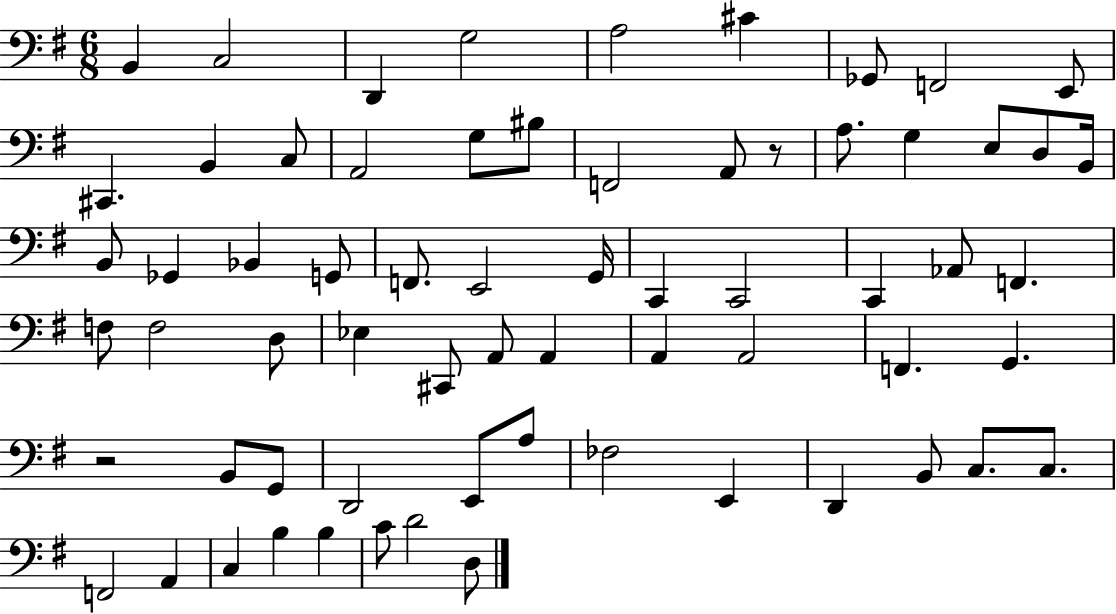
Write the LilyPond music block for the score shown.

{
  \clef bass
  \numericTimeSignature
  \time 6/8
  \key g \major
  b,4 c2 | d,4 g2 | a2 cis'4 | ges,8 f,2 e,8 | \break cis,4. b,4 c8 | a,2 g8 bis8 | f,2 a,8 r8 | a8. g4 e8 d8 b,16 | \break b,8 ges,4 bes,4 g,8 | f,8. e,2 g,16 | c,4 c,2 | c,4 aes,8 f,4. | \break f8 f2 d8 | ees4 cis,8 a,8 a,4 | a,4 a,2 | f,4. g,4. | \break r2 b,8 g,8 | d,2 e,8 a8 | fes2 e,4 | d,4 b,8 c8. c8. | \break f,2 a,4 | c4 b4 b4 | c'8 d'2 d8 | \bar "|."
}